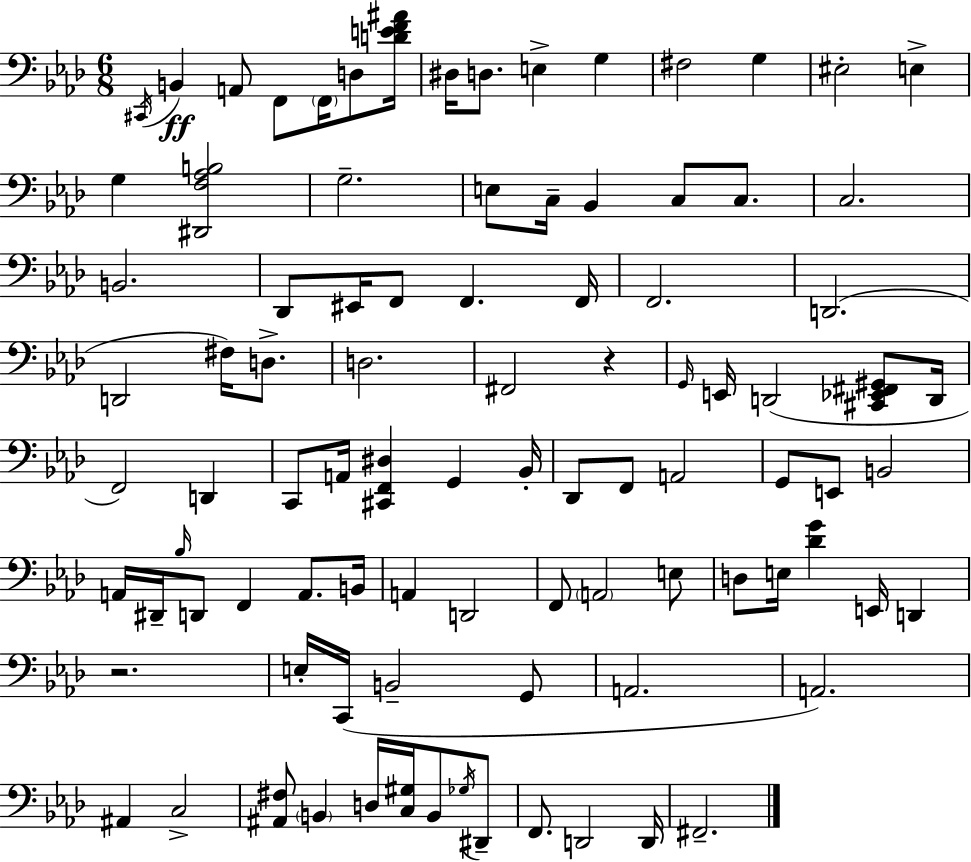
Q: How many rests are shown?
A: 2